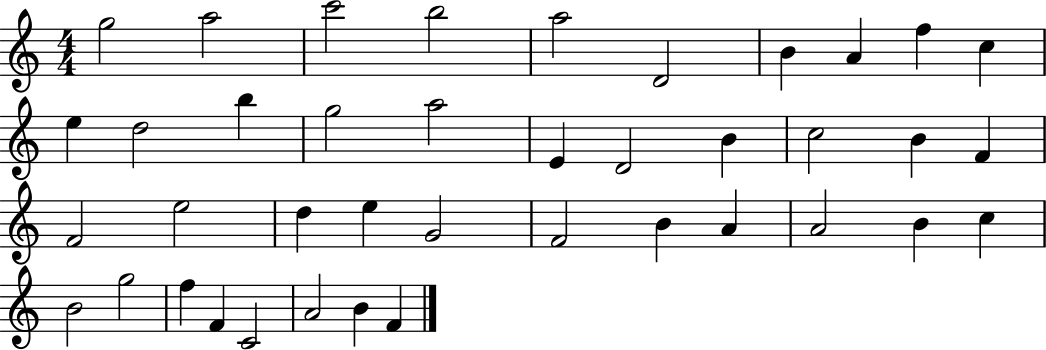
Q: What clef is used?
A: treble